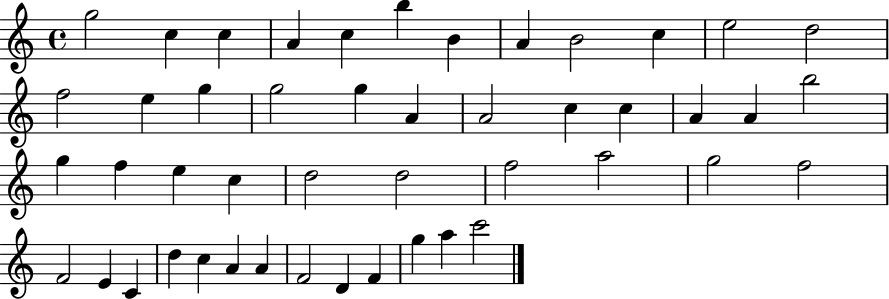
X:1
T:
M:C
L:1/8
K:C
g4 c2 c2 | A2 c2 b2 B2 | A2 B4 c2 | e4 d4 |
f4 e2 g2 | g4 g2 A2 | A4 c2 c2 | A2 A2 b4 |
g2 f2 e2 c2 | d4 d4 | f4 a4 | g4 f4 |
F4 E2 C2 | d2 c2 A2 A2 | F4 D2 F2 | g2 a2 c'4 |]